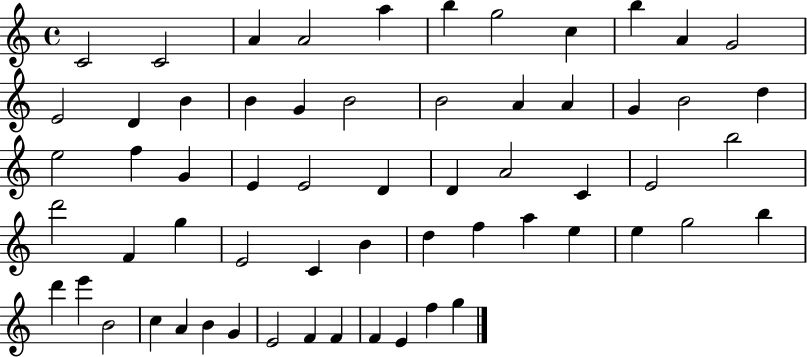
X:1
T:
M:C
L:1/8
K:C
C4 C4 | A2 A4 a2 | b2 g4 c2 | b2 A2 G4 |
E4 D2 B2 | B2 G2 B4 | B4 A2 A2 | G2 B4 d2 |
e4 f2 G2 | E2 E4 D2 | D2 A4 C2 | E4 b4 |
d'4 F2 g2 | E4 C2 B2 | d2 f2 a2 e2 | e2 g4 b2 |
d'2 e'2 B4 | c2 A2 B2 G2 | E4 F2 F2 | F2 E2 f2 g2 |]